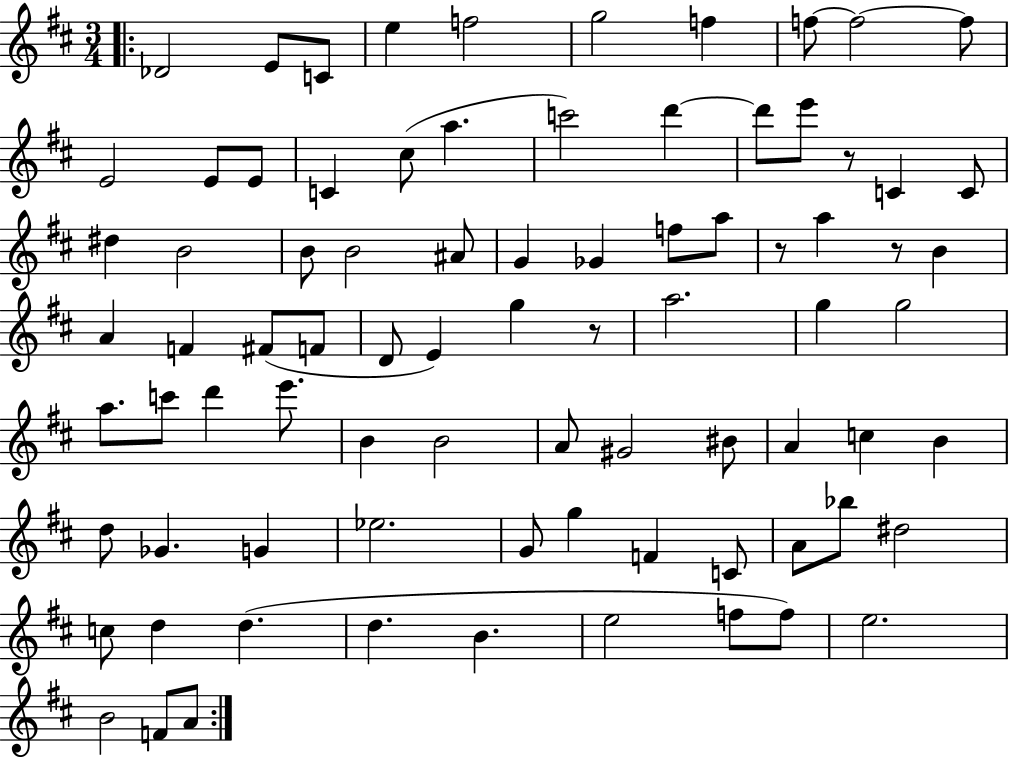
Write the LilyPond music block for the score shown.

{
  \clef treble
  \numericTimeSignature
  \time 3/4
  \key d \major
  \repeat volta 2 { \bar ".|:" des'2 e'8 c'8 | e''4 f''2 | g''2 f''4 | f''8~ f''2~ f''8 | \break e'2 e'8 e'8 | c'4 cis''8( a''4. | c'''2) d'''4~ | d'''8 e'''8 r8 c'4 c'8 | \break dis''4 b'2 | b'8 b'2 ais'8 | g'4 ges'4 f''8 a''8 | r8 a''4 r8 b'4 | \break a'4 f'4 fis'8( f'8 | d'8 e'4) g''4 r8 | a''2. | g''4 g''2 | \break a''8. c'''8 d'''4 e'''8. | b'4 b'2 | a'8 gis'2 bis'8 | a'4 c''4 b'4 | \break d''8 ges'4. g'4 | ees''2. | g'8 g''4 f'4 c'8 | a'8 bes''8 dis''2 | \break c''8 d''4 d''4.( | d''4. b'4. | e''2 f''8 f''8) | e''2. | \break b'2 f'8 a'8 | }
}